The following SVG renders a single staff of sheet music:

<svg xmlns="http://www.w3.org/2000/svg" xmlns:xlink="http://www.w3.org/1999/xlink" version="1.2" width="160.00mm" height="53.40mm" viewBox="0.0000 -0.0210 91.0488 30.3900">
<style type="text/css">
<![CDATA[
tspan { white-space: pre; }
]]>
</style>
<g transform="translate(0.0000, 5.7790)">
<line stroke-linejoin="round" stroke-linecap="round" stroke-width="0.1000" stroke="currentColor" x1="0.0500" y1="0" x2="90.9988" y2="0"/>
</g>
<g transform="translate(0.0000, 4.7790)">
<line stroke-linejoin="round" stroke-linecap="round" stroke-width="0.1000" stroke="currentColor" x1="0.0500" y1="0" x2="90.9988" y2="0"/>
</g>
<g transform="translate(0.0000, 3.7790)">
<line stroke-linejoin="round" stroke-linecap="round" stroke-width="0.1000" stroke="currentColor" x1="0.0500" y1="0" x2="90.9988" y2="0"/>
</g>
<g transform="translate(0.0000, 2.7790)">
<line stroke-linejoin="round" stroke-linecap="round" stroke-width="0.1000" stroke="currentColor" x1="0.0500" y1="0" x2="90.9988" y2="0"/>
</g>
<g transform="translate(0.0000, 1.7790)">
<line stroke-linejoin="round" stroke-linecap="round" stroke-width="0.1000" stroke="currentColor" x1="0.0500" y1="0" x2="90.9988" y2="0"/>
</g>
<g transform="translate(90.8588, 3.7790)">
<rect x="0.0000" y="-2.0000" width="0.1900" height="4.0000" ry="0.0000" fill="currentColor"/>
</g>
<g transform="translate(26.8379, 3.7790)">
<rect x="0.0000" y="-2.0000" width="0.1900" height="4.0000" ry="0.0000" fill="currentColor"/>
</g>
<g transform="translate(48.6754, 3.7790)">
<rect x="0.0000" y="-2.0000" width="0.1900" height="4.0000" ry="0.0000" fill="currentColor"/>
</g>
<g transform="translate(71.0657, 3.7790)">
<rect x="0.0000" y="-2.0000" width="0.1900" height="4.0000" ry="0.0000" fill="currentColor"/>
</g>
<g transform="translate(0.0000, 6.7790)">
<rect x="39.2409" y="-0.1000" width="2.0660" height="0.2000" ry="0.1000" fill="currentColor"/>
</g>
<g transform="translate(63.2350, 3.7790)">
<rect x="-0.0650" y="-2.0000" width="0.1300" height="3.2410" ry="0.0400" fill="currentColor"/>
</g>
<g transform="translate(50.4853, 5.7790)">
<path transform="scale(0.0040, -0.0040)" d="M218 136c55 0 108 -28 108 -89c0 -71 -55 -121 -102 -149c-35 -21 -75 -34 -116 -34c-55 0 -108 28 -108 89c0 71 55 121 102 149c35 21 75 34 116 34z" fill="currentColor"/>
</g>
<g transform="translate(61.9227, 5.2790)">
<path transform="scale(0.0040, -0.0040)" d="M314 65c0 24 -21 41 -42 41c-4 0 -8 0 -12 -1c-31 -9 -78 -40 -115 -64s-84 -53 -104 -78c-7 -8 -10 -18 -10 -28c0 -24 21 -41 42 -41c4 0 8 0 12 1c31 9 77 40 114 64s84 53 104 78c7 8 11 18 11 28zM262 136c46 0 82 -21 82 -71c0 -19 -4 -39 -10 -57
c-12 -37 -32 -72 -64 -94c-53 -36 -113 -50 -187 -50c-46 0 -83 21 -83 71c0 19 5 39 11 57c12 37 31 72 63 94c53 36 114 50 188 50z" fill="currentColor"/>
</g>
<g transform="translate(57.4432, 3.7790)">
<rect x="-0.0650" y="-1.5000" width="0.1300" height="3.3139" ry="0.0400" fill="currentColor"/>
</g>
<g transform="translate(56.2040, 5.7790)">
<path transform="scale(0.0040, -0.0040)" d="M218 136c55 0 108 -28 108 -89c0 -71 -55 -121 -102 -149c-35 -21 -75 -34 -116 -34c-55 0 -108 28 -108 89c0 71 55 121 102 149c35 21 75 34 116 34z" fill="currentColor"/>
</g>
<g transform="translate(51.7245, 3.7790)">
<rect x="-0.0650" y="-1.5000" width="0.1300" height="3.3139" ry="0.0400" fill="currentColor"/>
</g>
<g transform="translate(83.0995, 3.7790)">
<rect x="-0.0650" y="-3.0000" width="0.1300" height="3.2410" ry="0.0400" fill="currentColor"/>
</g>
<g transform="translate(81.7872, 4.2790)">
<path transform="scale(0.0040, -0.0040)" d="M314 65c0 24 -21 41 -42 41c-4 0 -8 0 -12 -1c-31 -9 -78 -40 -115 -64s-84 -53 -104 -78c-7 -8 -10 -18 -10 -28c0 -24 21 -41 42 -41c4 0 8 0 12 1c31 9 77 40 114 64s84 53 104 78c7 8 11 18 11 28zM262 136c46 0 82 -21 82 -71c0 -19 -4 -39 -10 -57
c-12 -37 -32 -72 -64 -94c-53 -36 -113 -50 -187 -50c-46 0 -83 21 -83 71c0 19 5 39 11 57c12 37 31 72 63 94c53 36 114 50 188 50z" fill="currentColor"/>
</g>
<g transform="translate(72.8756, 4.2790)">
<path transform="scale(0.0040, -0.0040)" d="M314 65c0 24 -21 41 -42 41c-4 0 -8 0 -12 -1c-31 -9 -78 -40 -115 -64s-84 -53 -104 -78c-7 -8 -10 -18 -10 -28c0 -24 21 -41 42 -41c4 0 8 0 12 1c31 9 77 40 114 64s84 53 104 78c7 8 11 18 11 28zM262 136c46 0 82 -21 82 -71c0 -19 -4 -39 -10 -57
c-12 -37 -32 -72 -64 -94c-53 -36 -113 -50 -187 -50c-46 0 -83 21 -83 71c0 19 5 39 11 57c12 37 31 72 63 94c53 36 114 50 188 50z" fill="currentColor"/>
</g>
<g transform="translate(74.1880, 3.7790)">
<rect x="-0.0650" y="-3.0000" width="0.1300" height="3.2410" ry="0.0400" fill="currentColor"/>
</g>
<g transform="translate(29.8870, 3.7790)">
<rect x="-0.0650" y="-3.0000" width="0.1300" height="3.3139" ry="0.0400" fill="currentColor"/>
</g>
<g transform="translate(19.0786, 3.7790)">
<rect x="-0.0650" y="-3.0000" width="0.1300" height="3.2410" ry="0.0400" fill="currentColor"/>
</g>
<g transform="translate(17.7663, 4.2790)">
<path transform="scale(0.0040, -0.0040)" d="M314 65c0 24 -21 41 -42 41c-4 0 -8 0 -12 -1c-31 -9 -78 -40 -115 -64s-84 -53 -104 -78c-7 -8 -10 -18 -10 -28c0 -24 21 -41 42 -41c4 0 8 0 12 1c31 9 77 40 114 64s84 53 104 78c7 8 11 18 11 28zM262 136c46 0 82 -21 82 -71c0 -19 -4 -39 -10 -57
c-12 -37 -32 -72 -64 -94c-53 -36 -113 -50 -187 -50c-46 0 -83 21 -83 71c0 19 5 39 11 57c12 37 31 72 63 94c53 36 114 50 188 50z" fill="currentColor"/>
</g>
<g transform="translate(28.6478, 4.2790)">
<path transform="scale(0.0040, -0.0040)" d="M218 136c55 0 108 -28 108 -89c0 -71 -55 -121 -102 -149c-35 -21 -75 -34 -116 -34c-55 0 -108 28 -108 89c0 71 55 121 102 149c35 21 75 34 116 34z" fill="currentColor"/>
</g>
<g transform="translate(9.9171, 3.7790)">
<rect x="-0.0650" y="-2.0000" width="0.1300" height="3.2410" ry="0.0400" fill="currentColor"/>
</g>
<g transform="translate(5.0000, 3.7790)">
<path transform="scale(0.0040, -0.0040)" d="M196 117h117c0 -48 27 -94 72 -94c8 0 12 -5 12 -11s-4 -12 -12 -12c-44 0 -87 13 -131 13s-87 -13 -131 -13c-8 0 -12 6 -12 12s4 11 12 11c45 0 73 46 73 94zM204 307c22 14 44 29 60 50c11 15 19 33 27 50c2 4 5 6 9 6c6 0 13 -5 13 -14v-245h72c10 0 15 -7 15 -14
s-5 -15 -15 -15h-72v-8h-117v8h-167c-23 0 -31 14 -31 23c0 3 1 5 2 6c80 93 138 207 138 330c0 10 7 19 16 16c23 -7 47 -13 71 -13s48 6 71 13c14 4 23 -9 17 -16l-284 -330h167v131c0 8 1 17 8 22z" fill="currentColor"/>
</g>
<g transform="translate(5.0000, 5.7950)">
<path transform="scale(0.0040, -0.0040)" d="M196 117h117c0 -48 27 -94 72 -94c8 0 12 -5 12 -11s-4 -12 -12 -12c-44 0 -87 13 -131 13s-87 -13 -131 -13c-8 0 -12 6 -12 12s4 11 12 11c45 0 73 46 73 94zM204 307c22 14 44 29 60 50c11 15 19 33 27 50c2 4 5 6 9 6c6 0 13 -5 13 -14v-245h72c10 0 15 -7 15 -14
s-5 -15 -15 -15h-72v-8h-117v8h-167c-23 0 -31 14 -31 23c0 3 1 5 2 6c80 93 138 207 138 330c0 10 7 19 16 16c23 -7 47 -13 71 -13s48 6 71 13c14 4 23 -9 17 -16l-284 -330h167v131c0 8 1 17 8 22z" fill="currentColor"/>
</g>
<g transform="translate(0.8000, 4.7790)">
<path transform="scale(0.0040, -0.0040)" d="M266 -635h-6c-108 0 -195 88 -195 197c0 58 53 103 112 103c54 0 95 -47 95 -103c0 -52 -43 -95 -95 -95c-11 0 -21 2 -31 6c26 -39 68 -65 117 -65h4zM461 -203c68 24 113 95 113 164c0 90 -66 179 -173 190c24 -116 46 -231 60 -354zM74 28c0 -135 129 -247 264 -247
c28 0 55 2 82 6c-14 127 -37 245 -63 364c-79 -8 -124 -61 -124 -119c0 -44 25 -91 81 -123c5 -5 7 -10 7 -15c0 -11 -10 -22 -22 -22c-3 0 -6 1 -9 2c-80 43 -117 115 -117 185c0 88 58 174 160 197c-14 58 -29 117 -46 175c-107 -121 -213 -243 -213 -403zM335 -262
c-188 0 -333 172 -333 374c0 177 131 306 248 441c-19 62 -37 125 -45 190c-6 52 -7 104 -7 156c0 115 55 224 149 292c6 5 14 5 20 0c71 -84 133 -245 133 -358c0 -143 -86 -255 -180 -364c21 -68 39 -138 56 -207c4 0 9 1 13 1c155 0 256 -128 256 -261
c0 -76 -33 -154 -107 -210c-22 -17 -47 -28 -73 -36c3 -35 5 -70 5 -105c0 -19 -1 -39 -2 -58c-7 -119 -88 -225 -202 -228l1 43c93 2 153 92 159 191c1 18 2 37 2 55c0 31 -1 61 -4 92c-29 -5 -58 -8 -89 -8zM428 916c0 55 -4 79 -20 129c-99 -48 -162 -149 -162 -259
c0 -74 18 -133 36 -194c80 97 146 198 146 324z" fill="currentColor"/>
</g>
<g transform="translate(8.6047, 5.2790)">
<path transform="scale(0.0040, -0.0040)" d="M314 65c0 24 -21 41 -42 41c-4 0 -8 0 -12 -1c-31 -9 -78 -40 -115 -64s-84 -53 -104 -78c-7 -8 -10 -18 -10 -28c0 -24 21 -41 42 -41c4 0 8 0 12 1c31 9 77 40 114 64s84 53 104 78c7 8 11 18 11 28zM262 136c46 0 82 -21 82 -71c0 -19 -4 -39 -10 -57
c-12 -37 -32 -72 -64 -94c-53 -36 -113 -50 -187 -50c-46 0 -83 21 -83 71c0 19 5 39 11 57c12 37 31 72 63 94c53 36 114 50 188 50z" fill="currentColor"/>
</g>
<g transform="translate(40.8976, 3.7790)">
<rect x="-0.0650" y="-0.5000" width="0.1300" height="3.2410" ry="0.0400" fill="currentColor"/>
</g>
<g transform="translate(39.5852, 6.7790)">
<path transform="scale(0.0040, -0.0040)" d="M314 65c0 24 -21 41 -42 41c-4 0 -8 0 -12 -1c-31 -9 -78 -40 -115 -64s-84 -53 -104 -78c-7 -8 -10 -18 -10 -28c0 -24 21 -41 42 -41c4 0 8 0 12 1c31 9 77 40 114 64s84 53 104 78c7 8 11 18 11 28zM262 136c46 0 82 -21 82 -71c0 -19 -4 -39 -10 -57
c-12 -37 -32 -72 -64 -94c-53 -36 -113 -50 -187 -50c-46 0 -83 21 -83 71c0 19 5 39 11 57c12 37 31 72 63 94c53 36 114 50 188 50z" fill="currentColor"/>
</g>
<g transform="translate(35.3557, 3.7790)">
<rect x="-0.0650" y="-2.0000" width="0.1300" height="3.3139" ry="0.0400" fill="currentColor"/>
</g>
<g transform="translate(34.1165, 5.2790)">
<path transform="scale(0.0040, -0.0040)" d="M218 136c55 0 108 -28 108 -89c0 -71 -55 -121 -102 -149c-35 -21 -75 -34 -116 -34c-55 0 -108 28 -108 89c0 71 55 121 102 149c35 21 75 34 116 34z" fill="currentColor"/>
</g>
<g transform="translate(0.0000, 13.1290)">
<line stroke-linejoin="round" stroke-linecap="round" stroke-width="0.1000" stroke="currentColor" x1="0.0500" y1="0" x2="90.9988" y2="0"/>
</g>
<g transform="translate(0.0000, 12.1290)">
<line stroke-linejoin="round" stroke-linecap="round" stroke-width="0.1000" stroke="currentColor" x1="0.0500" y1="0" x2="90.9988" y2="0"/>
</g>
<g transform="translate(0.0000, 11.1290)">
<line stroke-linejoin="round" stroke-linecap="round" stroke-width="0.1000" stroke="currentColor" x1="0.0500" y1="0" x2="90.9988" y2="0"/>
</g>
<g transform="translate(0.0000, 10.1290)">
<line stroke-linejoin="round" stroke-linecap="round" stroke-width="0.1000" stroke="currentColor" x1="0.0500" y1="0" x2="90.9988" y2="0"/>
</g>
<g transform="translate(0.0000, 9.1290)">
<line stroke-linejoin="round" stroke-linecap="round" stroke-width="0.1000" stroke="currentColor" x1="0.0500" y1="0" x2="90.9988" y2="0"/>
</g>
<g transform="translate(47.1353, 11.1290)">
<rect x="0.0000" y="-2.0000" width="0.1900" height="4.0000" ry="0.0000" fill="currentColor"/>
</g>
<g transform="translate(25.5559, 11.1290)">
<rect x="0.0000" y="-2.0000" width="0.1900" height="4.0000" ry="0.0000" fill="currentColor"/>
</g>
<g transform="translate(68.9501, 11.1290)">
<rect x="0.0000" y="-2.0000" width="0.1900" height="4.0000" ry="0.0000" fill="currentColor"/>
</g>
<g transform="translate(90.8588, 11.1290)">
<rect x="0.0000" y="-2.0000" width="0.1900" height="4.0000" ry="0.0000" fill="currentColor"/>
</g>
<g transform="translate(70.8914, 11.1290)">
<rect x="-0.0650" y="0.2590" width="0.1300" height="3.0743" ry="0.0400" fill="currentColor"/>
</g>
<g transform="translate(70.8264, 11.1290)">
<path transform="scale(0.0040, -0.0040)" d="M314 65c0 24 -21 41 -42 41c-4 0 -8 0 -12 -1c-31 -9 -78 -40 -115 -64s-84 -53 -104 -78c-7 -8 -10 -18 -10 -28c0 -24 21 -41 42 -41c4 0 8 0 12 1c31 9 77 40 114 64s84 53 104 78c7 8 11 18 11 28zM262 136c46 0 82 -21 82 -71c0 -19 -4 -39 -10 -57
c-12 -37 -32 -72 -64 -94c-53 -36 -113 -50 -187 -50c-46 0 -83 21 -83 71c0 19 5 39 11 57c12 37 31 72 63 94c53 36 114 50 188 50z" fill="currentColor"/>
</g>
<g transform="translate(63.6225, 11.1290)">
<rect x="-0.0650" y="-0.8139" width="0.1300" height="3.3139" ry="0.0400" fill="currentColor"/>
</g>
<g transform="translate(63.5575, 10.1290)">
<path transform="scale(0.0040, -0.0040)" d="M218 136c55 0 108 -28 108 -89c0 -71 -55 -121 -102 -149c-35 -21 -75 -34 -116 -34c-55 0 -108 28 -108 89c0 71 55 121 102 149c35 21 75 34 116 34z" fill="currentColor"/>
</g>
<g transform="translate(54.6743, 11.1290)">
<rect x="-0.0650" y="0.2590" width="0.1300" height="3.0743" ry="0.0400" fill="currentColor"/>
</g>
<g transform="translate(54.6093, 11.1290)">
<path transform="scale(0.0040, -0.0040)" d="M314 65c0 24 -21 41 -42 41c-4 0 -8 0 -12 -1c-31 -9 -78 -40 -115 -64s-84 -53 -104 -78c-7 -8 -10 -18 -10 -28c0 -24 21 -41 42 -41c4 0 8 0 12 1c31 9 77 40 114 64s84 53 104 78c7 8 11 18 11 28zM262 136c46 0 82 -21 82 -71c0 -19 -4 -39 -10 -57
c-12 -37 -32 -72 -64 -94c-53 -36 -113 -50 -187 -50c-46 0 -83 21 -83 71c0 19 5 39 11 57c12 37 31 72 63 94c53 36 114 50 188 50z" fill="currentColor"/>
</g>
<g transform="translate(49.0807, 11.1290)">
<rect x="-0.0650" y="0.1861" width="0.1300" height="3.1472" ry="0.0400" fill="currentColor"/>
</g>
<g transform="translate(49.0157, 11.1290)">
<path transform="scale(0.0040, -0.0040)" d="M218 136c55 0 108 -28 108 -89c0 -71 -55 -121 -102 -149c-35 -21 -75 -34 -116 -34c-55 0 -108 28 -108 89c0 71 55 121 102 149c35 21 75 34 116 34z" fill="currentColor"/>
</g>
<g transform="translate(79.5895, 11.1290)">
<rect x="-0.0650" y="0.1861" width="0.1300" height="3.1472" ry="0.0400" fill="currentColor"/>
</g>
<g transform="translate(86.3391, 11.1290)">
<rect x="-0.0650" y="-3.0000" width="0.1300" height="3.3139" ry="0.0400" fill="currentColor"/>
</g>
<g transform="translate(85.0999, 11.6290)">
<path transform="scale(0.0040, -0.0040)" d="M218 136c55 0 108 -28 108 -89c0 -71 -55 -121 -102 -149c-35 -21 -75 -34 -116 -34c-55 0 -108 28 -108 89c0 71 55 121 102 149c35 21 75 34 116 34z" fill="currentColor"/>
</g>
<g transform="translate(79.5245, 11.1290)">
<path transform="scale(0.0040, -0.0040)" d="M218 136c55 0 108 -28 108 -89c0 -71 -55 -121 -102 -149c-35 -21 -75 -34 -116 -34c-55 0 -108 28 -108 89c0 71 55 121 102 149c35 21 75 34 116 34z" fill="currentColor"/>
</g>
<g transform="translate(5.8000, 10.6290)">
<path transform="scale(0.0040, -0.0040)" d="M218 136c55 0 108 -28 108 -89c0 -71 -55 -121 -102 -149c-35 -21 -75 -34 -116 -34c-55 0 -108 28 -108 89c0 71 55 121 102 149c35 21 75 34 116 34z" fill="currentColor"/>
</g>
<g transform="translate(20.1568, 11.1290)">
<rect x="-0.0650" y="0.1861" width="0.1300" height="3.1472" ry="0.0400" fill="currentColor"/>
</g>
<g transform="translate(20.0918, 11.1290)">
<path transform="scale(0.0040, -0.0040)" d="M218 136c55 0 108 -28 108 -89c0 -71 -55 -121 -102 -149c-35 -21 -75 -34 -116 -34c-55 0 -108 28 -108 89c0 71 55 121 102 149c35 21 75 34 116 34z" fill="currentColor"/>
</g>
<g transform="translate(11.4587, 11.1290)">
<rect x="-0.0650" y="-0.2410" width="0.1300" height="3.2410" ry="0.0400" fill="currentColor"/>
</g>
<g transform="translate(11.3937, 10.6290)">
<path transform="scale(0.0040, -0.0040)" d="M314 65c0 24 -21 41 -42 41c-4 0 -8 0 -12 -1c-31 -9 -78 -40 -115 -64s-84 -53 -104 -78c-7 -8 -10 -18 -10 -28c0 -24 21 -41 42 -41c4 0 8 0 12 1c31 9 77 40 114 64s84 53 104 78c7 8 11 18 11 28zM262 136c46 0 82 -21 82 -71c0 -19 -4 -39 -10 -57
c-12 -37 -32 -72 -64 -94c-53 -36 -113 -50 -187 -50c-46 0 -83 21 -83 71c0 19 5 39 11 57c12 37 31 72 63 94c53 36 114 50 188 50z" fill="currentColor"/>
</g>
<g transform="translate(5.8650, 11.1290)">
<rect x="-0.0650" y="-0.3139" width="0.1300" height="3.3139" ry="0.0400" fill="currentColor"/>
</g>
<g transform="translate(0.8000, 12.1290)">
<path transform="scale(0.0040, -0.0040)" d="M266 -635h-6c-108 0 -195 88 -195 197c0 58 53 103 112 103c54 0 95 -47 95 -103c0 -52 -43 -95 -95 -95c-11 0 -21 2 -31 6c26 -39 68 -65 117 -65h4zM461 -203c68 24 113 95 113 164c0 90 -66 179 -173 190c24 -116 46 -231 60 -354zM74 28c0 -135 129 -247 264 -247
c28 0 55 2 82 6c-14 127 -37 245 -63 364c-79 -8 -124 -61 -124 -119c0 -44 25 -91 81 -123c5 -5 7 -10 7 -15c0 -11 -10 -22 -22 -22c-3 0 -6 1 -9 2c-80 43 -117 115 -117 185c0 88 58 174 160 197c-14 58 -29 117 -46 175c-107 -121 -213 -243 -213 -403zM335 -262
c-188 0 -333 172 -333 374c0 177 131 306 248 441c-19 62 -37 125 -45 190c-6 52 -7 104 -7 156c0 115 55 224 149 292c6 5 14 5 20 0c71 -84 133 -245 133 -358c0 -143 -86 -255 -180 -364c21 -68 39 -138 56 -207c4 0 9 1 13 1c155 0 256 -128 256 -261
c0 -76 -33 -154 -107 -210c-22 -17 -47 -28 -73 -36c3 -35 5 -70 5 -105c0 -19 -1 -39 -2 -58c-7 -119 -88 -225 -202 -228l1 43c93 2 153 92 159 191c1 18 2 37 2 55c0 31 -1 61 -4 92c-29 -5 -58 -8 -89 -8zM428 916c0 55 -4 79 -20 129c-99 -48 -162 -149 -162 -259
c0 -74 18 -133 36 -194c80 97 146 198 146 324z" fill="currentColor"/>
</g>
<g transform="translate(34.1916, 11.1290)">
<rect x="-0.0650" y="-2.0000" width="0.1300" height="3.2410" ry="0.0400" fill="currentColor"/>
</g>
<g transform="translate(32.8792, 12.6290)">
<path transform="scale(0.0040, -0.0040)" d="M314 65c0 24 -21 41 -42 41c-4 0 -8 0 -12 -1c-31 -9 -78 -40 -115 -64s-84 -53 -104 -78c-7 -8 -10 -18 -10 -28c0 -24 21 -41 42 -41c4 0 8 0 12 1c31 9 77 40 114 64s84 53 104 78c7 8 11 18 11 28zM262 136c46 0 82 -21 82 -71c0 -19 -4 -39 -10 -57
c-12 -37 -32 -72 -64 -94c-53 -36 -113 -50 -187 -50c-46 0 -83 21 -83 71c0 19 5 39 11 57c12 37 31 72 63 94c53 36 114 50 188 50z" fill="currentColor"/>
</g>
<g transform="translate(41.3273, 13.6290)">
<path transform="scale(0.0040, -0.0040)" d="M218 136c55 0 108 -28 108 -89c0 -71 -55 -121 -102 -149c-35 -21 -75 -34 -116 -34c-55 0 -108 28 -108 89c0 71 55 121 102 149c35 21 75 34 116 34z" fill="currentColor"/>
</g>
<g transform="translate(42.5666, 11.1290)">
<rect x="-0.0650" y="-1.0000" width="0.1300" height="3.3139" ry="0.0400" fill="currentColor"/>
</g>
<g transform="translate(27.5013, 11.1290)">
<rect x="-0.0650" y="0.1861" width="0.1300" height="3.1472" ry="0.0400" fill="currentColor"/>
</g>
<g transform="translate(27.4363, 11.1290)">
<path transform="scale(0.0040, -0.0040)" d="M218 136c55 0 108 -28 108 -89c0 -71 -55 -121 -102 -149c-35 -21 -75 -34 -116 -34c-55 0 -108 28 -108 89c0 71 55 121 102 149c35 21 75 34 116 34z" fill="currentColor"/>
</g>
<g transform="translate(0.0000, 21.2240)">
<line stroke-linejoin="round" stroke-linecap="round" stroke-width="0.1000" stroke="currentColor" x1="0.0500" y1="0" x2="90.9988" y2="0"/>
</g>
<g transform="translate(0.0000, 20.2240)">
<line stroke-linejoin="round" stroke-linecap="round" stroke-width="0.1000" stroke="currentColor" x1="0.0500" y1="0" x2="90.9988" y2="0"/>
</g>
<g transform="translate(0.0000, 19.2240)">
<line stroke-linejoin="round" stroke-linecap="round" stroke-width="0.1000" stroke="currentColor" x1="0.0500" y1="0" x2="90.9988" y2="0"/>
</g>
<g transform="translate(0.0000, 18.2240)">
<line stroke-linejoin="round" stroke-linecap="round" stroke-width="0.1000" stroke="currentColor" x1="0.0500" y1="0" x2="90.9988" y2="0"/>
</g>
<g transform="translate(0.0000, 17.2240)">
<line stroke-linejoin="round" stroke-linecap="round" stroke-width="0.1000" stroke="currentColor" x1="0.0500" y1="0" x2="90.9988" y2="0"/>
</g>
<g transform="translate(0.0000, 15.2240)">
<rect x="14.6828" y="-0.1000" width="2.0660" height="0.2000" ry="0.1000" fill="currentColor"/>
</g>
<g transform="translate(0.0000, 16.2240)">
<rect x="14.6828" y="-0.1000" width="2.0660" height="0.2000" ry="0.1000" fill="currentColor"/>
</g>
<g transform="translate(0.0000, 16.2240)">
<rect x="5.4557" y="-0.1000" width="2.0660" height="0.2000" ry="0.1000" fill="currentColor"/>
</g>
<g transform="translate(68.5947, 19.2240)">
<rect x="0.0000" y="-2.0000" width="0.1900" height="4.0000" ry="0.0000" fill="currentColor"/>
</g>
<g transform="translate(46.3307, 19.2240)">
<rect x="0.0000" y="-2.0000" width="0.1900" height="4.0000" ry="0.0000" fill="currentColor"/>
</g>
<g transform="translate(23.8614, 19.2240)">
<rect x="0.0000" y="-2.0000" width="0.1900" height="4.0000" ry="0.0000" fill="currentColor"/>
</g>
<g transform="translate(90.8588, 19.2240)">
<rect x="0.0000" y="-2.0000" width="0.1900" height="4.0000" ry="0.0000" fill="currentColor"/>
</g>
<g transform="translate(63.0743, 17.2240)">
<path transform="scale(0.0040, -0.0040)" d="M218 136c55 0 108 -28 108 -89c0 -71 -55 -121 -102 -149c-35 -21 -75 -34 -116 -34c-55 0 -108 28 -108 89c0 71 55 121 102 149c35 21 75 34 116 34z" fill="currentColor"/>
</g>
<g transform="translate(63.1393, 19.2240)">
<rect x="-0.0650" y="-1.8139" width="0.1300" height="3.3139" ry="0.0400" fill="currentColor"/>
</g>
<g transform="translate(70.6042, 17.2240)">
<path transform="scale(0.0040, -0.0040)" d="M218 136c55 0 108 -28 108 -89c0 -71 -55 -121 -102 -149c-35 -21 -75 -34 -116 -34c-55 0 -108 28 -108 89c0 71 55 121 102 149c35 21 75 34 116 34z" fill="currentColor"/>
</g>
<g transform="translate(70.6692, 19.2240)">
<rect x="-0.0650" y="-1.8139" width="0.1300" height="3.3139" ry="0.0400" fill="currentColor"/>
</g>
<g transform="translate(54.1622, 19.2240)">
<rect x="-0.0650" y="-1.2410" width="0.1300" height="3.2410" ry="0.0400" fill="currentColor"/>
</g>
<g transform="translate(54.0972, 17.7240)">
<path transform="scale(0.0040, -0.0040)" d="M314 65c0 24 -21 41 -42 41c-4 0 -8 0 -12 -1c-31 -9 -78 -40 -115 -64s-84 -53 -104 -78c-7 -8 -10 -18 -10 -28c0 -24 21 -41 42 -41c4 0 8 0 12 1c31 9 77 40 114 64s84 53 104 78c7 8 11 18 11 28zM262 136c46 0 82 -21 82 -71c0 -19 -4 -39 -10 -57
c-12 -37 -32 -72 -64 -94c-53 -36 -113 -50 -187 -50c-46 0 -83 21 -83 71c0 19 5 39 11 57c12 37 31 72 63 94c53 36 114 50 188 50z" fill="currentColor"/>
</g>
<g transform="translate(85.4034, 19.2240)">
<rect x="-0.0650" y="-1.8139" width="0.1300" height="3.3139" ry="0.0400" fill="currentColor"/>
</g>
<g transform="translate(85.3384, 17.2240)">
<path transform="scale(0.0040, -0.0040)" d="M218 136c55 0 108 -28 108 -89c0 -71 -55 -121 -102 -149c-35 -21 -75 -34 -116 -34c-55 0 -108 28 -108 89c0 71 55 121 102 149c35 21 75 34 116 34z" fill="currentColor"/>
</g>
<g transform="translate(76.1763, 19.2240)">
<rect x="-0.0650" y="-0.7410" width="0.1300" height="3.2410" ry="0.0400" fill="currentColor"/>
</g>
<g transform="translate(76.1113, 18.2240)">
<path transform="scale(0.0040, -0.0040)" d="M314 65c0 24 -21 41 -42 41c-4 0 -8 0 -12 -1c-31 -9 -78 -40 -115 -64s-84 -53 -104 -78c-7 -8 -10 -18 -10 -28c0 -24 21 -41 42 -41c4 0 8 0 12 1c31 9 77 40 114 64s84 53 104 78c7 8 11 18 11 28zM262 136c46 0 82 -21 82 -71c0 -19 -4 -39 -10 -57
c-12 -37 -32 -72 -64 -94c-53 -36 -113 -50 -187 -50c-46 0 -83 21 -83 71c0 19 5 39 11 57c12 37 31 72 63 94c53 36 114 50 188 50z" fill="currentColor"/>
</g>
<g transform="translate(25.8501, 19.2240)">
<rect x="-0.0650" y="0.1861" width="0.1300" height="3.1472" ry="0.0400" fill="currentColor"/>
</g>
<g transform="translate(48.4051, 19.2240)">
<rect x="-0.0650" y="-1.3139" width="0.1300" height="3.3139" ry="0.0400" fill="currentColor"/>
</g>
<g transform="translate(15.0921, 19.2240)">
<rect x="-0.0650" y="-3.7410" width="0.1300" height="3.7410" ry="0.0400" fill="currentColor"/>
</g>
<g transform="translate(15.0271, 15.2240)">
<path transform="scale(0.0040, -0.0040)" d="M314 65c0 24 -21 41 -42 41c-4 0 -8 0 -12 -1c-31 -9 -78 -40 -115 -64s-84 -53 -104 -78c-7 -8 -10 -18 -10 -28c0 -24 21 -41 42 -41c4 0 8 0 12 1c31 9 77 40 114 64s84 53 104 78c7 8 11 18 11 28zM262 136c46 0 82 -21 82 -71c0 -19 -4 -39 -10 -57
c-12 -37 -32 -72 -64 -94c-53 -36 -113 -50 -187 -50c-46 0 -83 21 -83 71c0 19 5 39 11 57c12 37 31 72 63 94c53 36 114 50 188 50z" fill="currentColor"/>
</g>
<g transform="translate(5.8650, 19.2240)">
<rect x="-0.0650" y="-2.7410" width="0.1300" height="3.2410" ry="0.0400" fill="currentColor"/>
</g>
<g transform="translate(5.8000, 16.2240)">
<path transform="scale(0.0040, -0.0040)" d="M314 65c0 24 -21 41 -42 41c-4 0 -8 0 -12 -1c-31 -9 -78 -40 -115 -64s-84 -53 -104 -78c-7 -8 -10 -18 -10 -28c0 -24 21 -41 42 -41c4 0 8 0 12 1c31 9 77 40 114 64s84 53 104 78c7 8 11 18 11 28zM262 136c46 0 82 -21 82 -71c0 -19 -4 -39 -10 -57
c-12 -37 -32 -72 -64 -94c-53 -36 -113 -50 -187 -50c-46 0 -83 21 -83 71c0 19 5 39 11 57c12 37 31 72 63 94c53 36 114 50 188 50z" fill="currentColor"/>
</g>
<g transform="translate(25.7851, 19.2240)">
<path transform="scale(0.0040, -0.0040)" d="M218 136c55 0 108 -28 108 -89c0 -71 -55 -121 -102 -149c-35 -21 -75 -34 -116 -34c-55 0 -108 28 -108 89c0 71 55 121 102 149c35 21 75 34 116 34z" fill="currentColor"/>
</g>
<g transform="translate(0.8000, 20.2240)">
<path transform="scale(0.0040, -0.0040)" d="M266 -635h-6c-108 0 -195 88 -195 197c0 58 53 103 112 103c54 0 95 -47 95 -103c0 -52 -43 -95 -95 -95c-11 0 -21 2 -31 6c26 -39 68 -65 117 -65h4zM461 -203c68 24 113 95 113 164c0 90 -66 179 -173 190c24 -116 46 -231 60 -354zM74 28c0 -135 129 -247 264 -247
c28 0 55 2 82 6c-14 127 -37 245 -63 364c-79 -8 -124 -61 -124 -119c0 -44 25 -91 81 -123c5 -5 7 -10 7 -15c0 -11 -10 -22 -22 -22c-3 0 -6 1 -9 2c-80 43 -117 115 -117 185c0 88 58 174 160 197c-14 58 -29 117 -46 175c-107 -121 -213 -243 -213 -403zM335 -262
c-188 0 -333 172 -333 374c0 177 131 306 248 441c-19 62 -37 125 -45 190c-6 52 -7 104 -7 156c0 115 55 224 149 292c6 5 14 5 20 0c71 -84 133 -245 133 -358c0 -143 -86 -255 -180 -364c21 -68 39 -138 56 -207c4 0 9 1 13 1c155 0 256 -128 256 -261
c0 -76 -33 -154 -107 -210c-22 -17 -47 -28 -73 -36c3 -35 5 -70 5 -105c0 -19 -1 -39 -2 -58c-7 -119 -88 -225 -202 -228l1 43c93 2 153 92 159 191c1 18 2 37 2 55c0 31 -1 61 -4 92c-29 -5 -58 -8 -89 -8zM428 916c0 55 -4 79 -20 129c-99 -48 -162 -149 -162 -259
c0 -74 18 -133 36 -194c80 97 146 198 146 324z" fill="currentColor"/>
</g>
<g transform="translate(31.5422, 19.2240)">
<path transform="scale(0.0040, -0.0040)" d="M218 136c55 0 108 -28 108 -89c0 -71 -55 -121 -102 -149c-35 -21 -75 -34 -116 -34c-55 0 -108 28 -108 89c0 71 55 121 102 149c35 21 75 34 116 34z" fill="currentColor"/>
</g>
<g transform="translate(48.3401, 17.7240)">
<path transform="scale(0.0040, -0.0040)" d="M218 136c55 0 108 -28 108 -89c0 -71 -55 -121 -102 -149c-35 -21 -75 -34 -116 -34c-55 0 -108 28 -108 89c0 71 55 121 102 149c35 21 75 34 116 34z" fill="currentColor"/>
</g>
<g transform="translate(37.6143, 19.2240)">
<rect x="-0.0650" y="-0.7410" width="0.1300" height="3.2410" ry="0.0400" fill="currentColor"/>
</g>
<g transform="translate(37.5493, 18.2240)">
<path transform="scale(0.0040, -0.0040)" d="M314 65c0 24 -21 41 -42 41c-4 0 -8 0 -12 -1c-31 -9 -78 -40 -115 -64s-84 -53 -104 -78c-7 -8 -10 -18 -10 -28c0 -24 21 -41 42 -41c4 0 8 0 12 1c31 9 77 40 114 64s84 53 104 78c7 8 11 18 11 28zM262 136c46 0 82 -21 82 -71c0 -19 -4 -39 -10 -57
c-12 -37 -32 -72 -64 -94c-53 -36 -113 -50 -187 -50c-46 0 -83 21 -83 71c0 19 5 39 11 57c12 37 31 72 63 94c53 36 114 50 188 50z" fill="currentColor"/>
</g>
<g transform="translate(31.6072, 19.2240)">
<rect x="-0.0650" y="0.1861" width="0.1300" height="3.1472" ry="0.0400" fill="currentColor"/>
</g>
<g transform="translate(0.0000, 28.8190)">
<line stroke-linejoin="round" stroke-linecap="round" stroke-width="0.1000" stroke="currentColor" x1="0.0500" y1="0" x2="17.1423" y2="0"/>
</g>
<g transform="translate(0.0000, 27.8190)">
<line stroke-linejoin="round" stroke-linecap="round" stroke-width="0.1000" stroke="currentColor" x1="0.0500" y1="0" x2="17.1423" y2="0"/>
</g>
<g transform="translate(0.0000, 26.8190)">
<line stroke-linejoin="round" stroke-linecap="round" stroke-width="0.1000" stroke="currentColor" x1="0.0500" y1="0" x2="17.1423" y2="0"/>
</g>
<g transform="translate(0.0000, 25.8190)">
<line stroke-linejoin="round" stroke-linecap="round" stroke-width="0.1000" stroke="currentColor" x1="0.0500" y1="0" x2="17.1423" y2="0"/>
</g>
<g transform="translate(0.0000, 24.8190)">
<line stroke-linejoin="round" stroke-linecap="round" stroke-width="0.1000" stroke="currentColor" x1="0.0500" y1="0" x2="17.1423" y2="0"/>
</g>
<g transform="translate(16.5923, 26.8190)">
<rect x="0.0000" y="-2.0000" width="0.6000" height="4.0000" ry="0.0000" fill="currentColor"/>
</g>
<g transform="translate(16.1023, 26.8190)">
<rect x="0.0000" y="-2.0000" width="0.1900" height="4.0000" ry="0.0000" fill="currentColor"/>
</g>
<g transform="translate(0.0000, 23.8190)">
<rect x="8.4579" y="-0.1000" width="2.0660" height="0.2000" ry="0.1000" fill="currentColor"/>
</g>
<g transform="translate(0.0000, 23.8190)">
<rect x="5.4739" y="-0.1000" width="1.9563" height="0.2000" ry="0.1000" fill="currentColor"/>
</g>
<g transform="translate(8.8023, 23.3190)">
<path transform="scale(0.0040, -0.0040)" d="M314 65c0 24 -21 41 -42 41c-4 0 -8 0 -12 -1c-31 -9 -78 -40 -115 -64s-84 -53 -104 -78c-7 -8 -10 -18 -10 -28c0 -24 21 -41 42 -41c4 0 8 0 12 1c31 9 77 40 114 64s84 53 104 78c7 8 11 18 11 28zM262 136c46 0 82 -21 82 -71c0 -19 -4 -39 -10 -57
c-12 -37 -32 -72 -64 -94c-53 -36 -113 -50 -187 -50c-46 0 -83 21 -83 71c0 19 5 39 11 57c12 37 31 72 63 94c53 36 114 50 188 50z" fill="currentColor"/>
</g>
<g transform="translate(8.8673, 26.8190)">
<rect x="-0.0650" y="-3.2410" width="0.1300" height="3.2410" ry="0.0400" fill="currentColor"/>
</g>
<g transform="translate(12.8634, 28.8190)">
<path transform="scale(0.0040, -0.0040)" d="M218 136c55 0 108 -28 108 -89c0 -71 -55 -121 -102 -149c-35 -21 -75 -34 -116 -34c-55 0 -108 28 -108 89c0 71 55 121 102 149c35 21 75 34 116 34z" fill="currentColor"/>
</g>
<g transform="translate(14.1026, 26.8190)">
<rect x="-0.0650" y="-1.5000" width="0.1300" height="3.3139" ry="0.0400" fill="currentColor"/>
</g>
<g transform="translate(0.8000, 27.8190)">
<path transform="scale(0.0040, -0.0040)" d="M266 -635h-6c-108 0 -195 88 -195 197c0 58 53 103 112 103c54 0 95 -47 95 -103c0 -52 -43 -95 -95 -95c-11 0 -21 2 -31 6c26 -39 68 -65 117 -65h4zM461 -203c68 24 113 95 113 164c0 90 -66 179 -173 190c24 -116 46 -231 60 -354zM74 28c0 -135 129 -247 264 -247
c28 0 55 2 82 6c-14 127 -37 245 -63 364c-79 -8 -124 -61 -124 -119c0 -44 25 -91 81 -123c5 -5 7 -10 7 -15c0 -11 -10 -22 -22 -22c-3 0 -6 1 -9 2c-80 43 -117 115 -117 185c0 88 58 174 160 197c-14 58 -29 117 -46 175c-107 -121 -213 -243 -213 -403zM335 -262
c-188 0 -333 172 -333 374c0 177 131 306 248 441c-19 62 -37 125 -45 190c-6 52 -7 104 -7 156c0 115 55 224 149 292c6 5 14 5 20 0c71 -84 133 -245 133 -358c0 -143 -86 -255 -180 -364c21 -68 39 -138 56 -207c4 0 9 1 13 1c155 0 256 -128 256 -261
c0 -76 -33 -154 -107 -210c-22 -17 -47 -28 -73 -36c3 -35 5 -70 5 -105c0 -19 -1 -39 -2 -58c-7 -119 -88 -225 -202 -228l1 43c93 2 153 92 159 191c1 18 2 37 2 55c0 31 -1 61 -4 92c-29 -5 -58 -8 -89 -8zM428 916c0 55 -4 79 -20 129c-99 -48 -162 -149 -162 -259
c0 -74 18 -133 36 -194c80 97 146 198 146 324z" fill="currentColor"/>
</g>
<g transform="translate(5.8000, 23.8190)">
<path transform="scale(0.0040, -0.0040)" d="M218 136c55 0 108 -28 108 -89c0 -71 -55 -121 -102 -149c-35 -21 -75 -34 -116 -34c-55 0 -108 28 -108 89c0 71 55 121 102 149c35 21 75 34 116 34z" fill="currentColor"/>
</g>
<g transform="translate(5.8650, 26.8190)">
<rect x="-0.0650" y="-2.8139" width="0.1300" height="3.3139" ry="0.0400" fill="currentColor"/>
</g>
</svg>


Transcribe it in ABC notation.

X:1
T:
M:4/4
L:1/8
K:C
F4 A4 | A2 F2 C4 | E2 E2 F4 | A4 A4 |
c2 c4 B2 | B2 F4 D2 | B2 B4 d2 | B4 B2 A2 |
a4 c'4 | B2 B2 d4 | e2 e4 f2 | f2 d4 f2 |
a2 b4 E2 |]